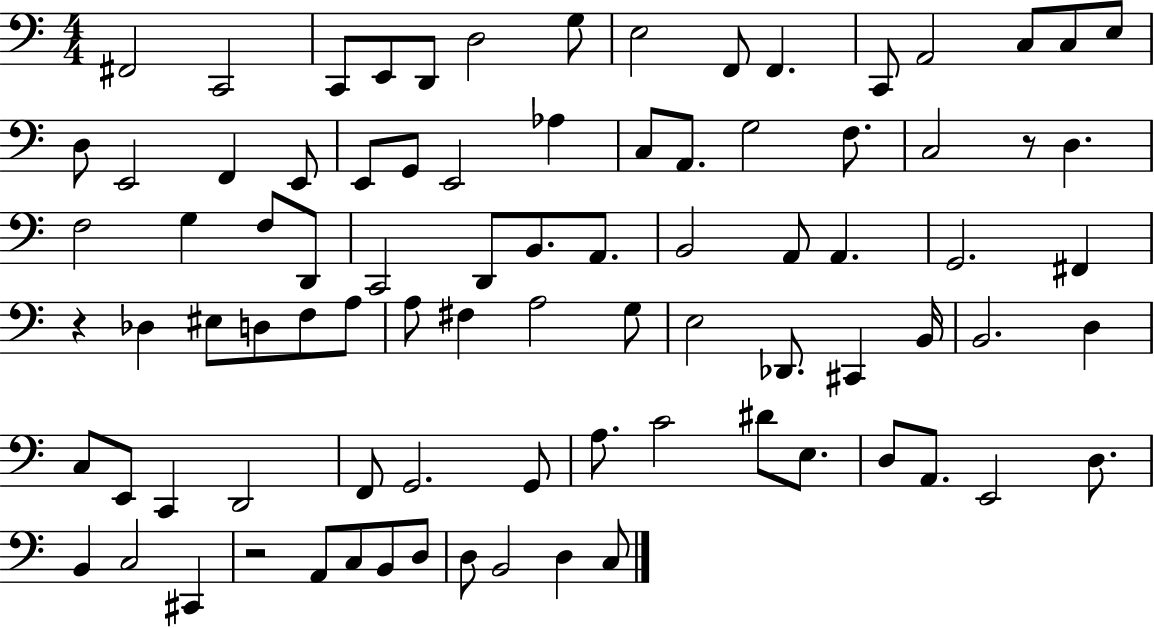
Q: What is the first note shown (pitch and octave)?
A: F#2